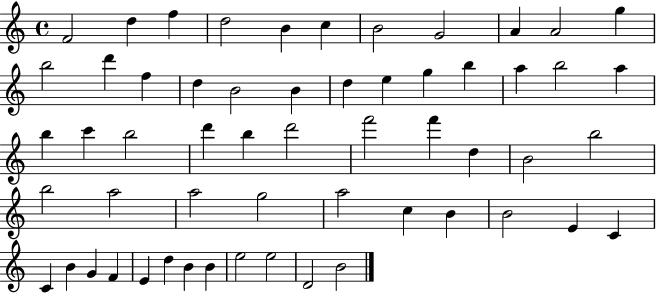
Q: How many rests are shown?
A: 0